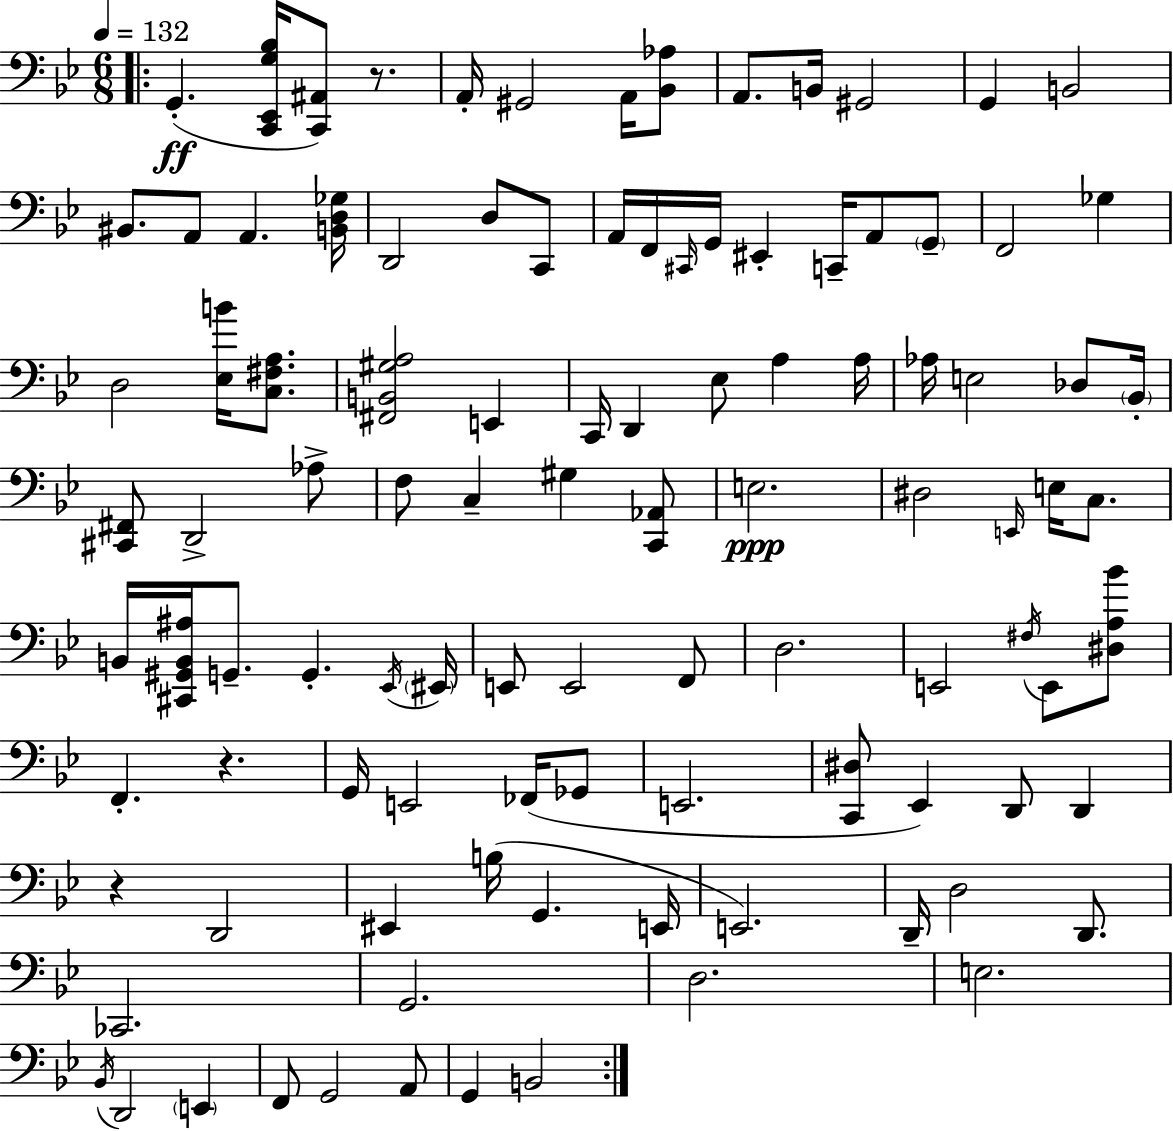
G2/q. [C2,Eb2,G3,Bb3]/s [C2,A#2]/e R/e. A2/s G#2/h A2/s [Bb2,Ab3]/e A2/e. B2/s G#2/h G2/q B2/h B#2/e. A2/e A2/q. [B2,D3,Gb3]/s D2/h D3/e C2/e A2/s F2/s {C#2/s} G2/s E#2/q C2/s A2/e G2/e F2/h Gb3/q D3/h [Eb3,B4]/s [C3,F#3,A3]/e. [F#2,B2,G#3,A3]/h E2/q C2/s D2/q Eb3/e A3/q A3/s Ab3/s E3/h Db3/e Bb2/s [C#2,F#2]/e D2/h Ab3/e F3/e C3/q G#3/q [C2,Ab2]/e E3/h. D#3/h {E2/s} E3/s C3/e. B2/s [C#2,G#2,B2,A#3]/s G2/e. G2/q. {Eb2/s} E#2/s E2/e E2/h F2/e D3/h. E2/h {F#3/s} E2/e [D#3,A3,Bb4]/e F2/q. R/q. G2/s E2/h Fb2/s Gb2/e E2/h. [C2,D#3]/e Eb2/q D2/e D2/q R/q D2/h E#2/q B3/s G2/q. E2/s E2/h. D2/s D3/h D2/e. Cb2/h. G2/h. D3/h. E3/h. {Bb2/s} D2/h E2/q F2/e G2/h A2/e G2/q B2/h